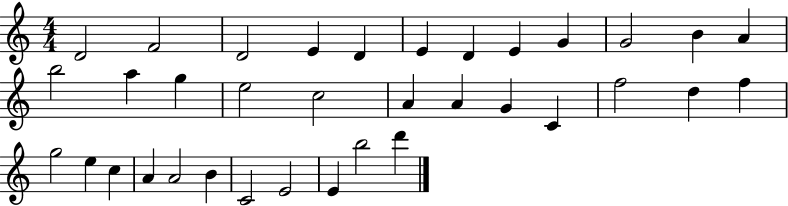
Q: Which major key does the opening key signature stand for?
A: C major